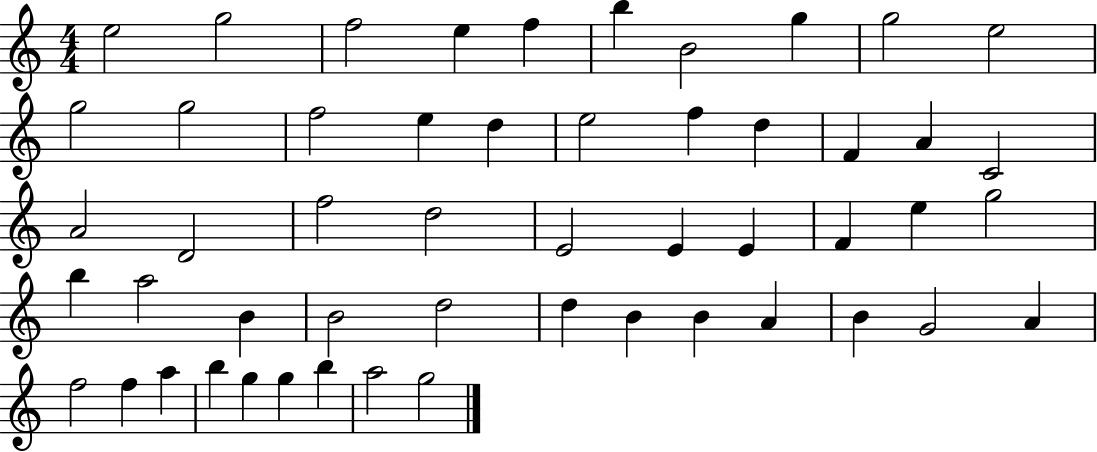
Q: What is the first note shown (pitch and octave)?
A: E5